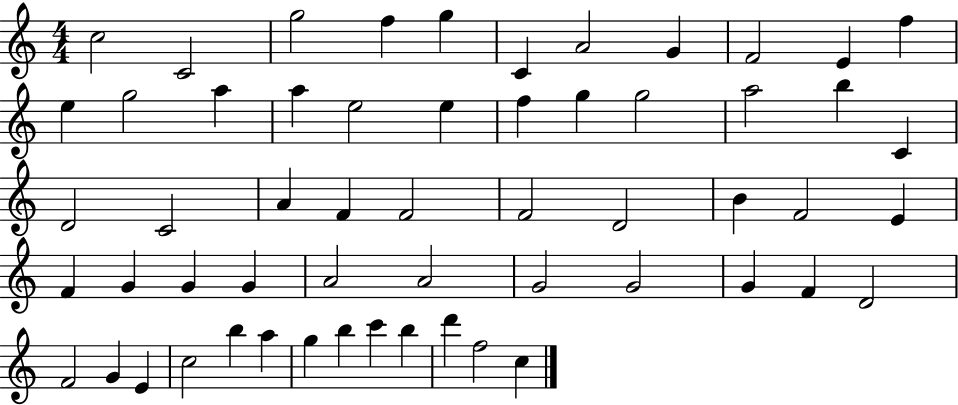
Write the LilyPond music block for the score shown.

{
  \clef treble
  \numericTimeSignature
  \time 4/4
  \key c \major
  c''2 c'2 | g''2 f''4 g''4 | c'4 a'2 g'4 | f'2 e'4 f''4 | \break e''4 g''2 a''4 | a''4 e''2 e''4 | f''4 g''4 g''2 | a''2 b''4 c'4 | \break d'2 c'2 | a'4 f'4 f'2 | f'2 d'2 | b'4 f'2 e'4 | \break f'4 g'4 g'4 g'4 | a'2 a'2 | g'2 g'2 | g'4 f'4 d'2 | \break f'2 g'4 e'4 | c''2 b''4 a''4 | g''4 b''4 c'''4 b''4 | d'''4 f''2 c''4 | \break \bar "|."
}